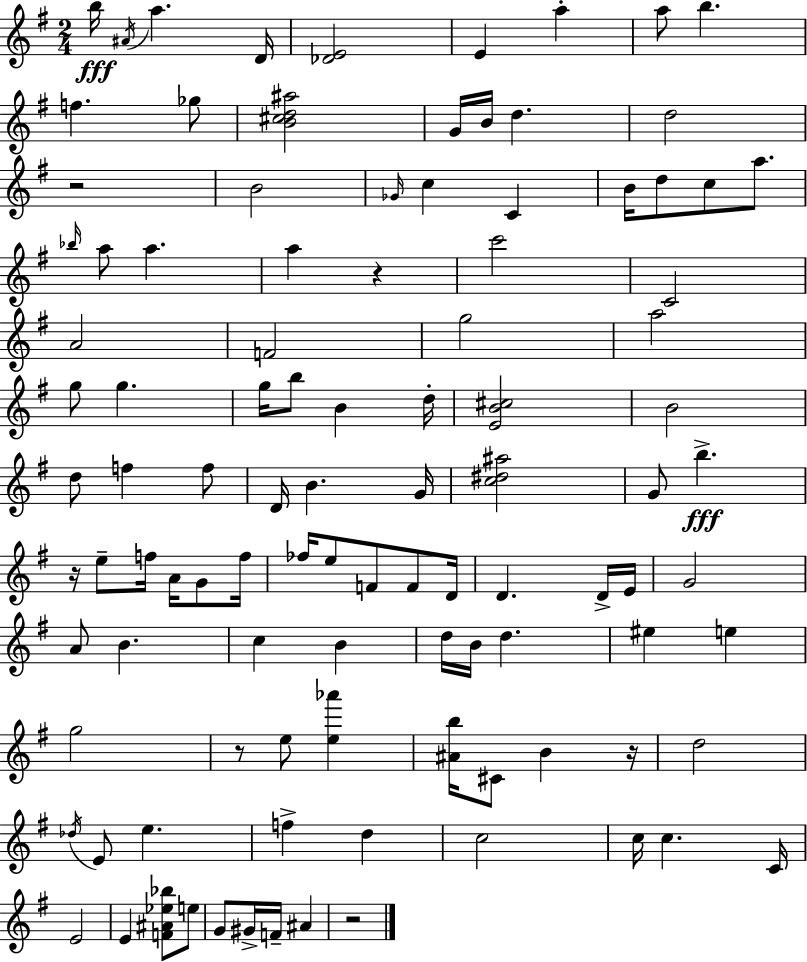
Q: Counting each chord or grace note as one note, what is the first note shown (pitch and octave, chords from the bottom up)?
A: B5